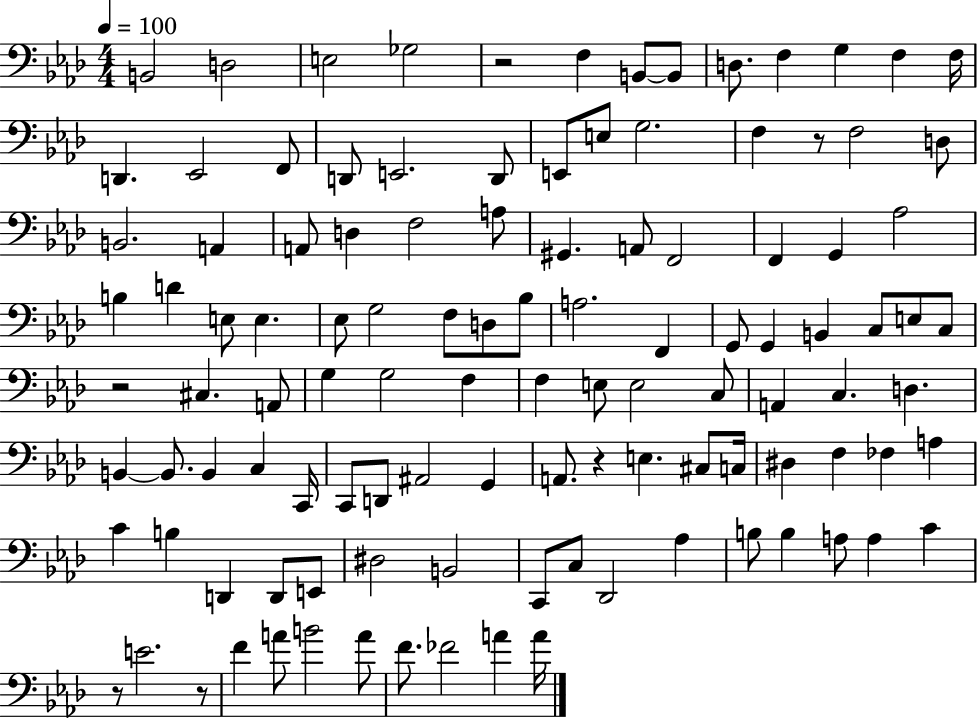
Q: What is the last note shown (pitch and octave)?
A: A4